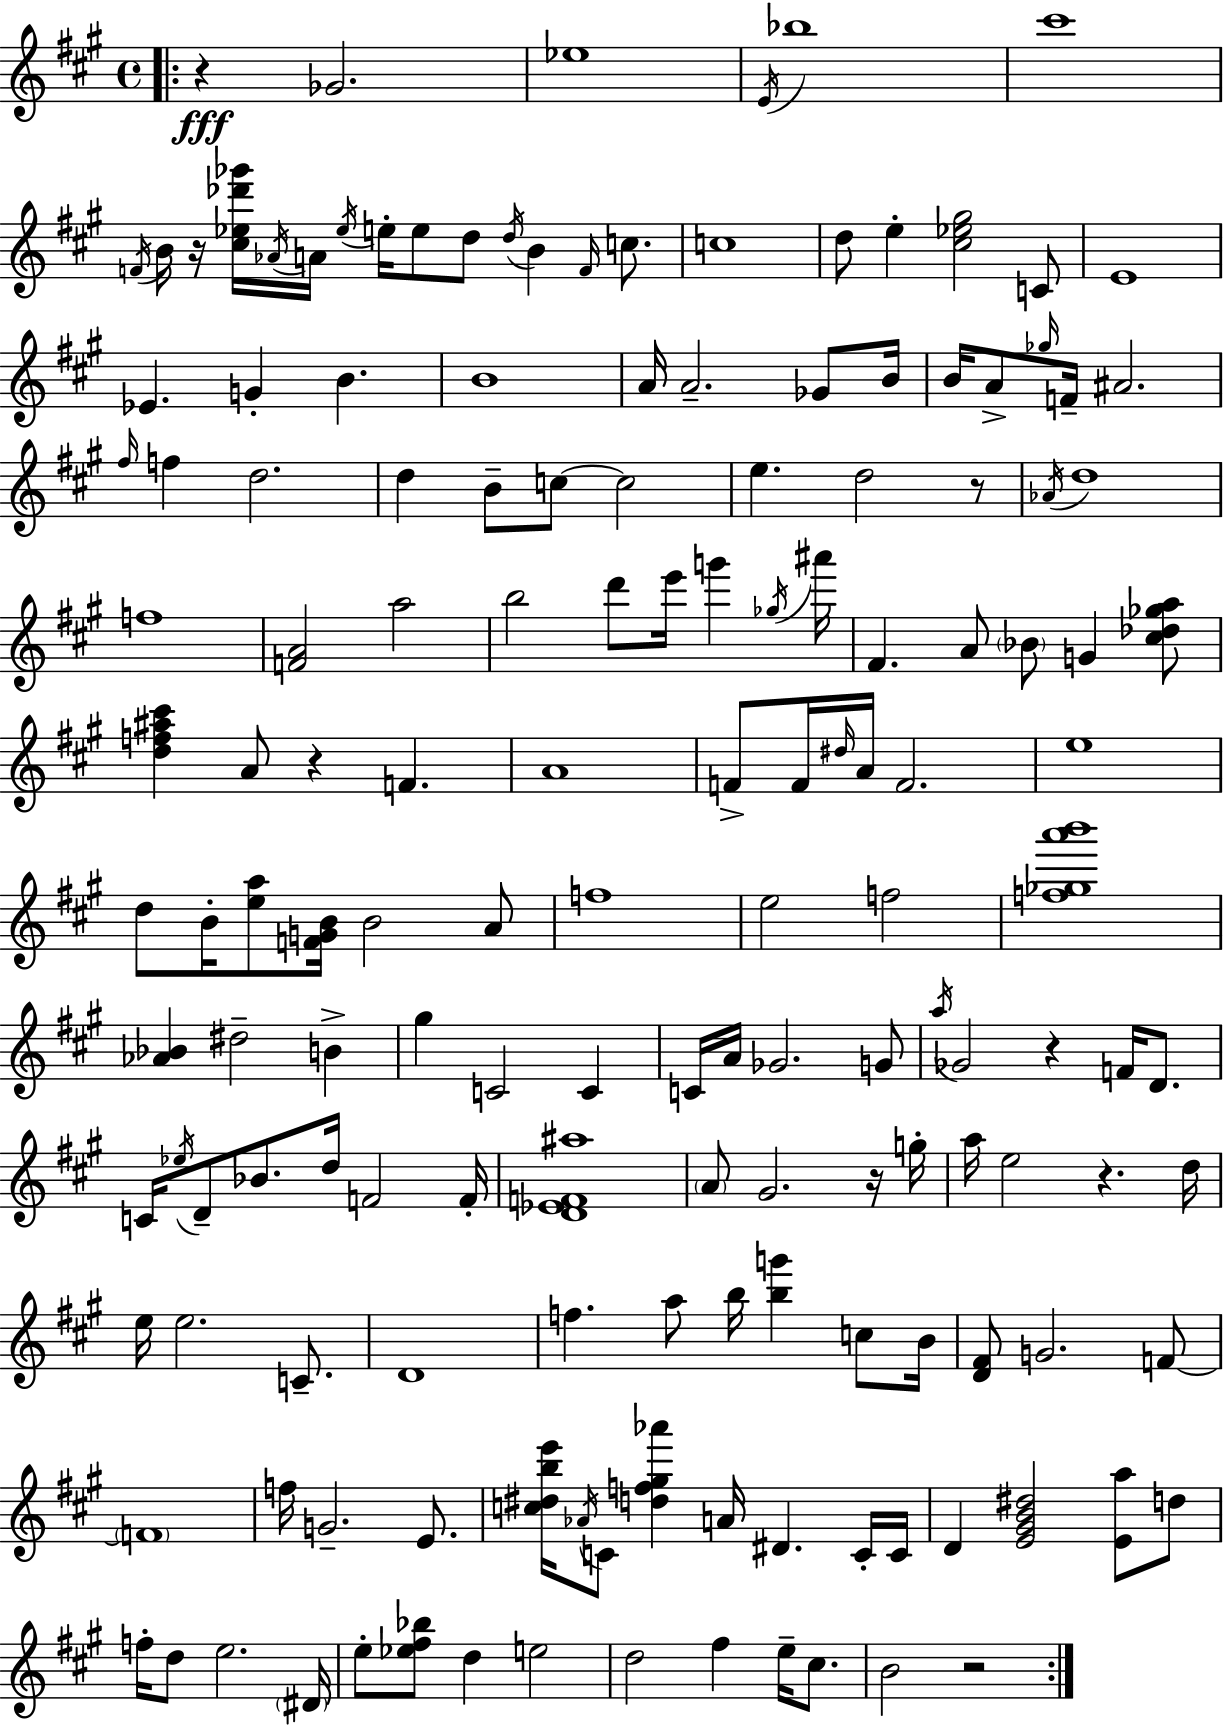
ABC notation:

X:1
T:
M:C
L:1/8
K:A
|: !fff!z2 _G6 | _e8 | {/E/2} _b8 | c'8 |
{/=F/2} B/2 z/2 [c_e_d'_g']/2 {/_A/2} =A/2 {/_e/2} .=e/2 =e =d {/=d/2} B2 {=F/2} =c3/2 | =c8 | d .e2 [c_eg]4 =C | E8 |
_E3 .=G2 B3 | B8 | A/2 !tenuto!A6 _G B/2 | B/2 !accent!A {_g/2} !tenuto!=F/2 ^A6 |
{f/2} =f2 d6 | d2 !tenuto!B =c- =c4 | e3 d4 z | {/_A/2} d8 |
=f8 | [=FA]4 a4 | b4 d' e'/2 =g'2 {/_g/2} ^a'/2 | F3 A _B =G2 [c_d_ga] |
[d=f^ac']2 =A z2 =F3 | A8 | !accent!=F =F/2 {^d/2} A/2 =F6 | e8 |
d .B/2 [ea] [=F=GB]/2 B4 A | =f8 | e4 =f4 | [=f_ga'b']8 |
[_A_B]2 !tenuto!^d4 !accent!=B2 | g2 =C4 =C2 | =C/2 A/2 _G6 =G | {/a/2} _G4 z2 =F/2 D3/2 |
=C/2 {/_e/2} !tenuto!D _B3/2 d/2 =F4 .=F/2 | [D_E=F^a]8 | A G6 z/2 .=g/2 | a/2 e4 z3 d/2 |
e/2 e6 !tenuto!=C3/2 | D8 | =f3 a b/2 [b=g']2 =c B/2 | [DF] =G6 =F- |
=F8 | =f/2 !tenuto!=G6 E3/2 | [=c^dbe']/2 {/_A/2} =C [=d=fg_a']2 =A/2 ^D3 .=C/2 =C/2 | D2 [EGB^d]4 [Ea] =d |
.=f/2 d e6 ^D/2 | .e [_ef_b] d2 =e4 | d4 f2 !tenuto!e/2 c3/2 | B4 z4 :|